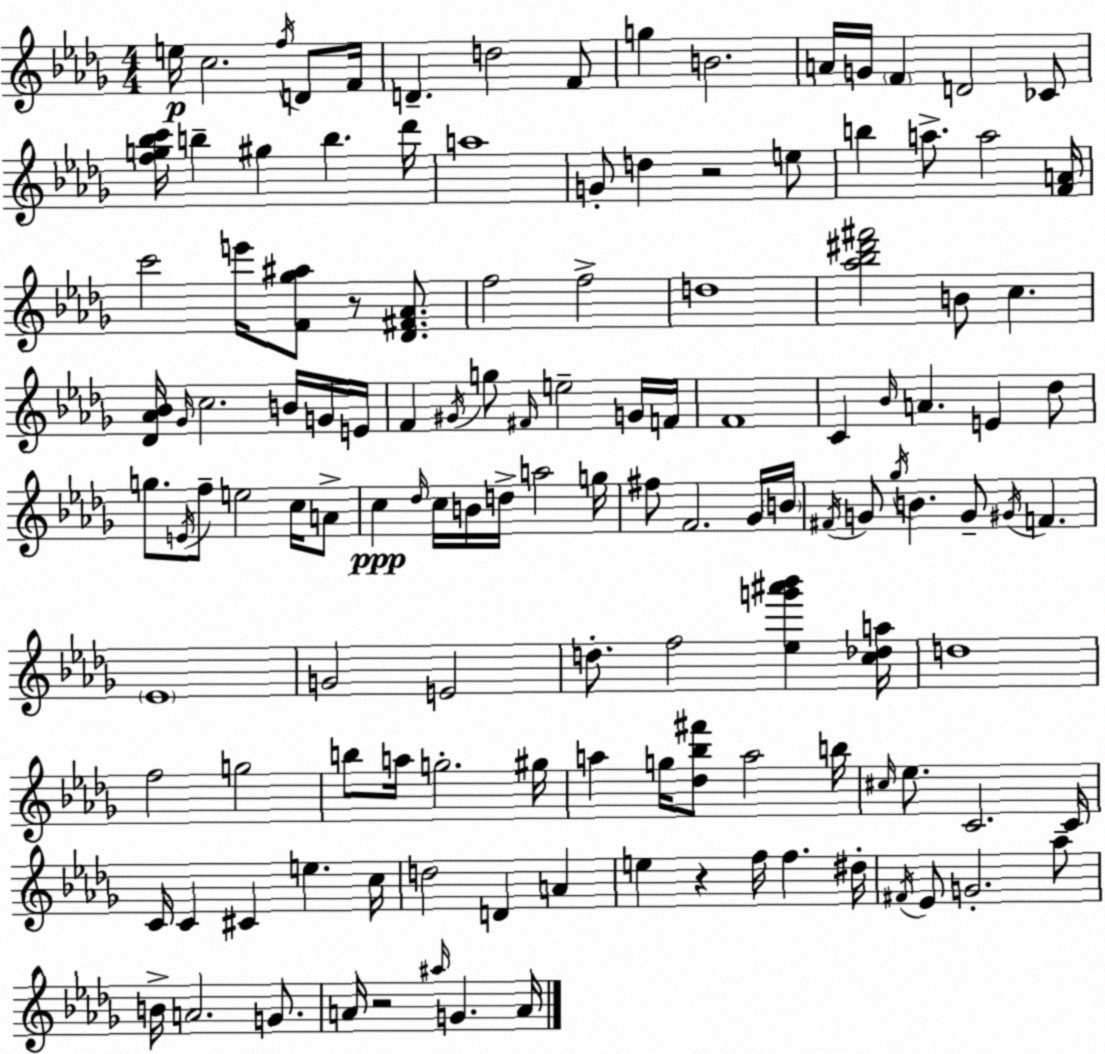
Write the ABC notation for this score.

X:1
T:
M:4/4
L:1/8
K:Bbm
!p!=e/2 c6 {/f/2} =D F/2 | !tenuto!=D3 =d4 F | =g2 =B6 | =A/2 =G/2 F2 =D4 _C |
[f=gbc']/2 !tenuto!=b2 ^g2 =b3 d'/2 | =a8 | .=G =d2 z4 =e | =b2 !accent!=a3/2 =a4 [F=A]/2 |
c'4 =e'/2 [Fg^a] z [D^F_A]3/2 | f4 !accent!f4 | =d8 | [ab^d'^f']4 =B c3 |
[DAB]/2 {G/2} c6 =B/2 =G/2 =E/2 | F2 {/^G/2} =g {^F/2} !tenuto!=e4 =G/2 =F/2 | F8 | C2 {B/2} =A3 =E2 d |
=g3/2 {/=E/2} !tenuto!f =e4 c/2 !accent!=A | !ppp!c2 {d/2} c/2 =B/2 !accent!=d/2 =a4 =g/2 | ^f =F6 G/2 =B/2 | {/^F/2} =G {/_g/2} =B3 !tenuto!=G {/^G/2} =F3 |
E8 | =G4 =E4 | .=d3/2 f4 [e=g'^a'b']2 [c_d=a]/2 | =d8 |
f4 =g4 | =b =a/2 .=g6 ^g/2 | =a2 =g/2 [db^f'] =a4 =b/2 | {^c/2} e3/2 =C6 =C/2 |
C/2 C2 ^C2 =e3 =c/2 | =d4 =D2 =A2 | =e2 z2 f/2 f3 .^d/2 | {/^F/2} E .=G6 !tenuto!a |
!accent!=B/2 =A6 =G3/2 | =A/2 z4 {^a/2} =G3 =A/2 |]